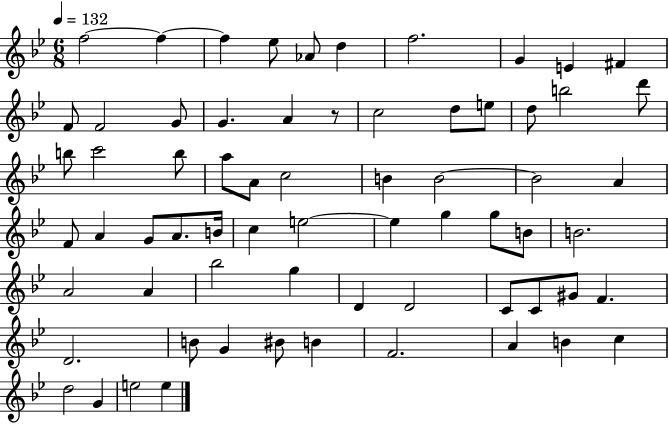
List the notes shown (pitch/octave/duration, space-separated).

F5/h F5/q F5/q Eb5/e Ab4/e D5/q F5/h. G4/q E4/q F#4/q F4/e F4/h G4/e G4/q. A4/q R/e C5/h D5/e E5/e D5/e B5/h D6/e B5/e C6/h B5/e A5/e A4/e C5/h B4/q B4/h B4/h A4/q F4/e A4/q G4/e A4/e. B4/s C5/q E5/h E5/q G5/q G5/e B4/e B4/h. A4/h A4/q Bb5/h G5/q D4/q D4/h C4/e C4/e G#4/e F4/q. D4/h. B4/e G4/q B#4/e B4/q F4/h. A4/q B4/q C5/q D5/h G4/q E5/h E5/q